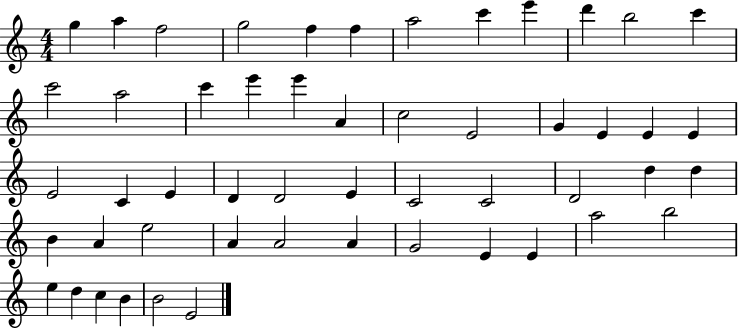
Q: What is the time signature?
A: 4/4